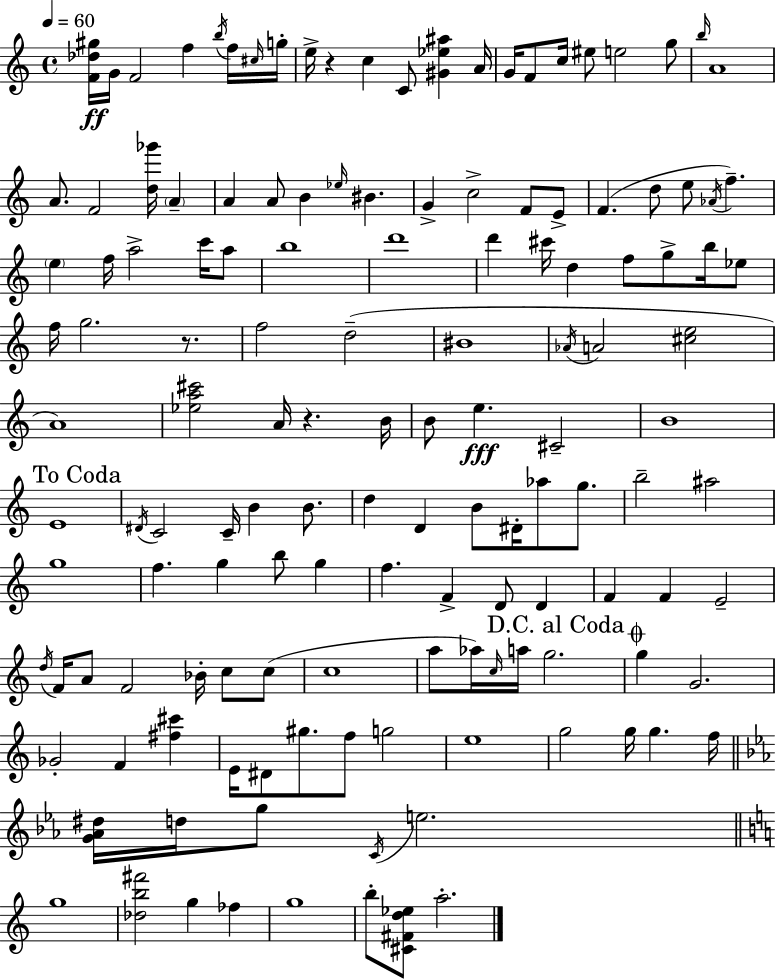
{
  \clef treble
  \time 4/4
  \defaultTimeSignature
  \key a \minor
  \tempo 4 = 60
  <f' des'' gis''>16\ff g'16 f'2 f''4 \acciaccatura { b''16 } f''16 \grace { cis''16 } g''16-. | e''16-> r4 c''4 c'8 <gis' ees'' ais''>4 a'16 | g'16 f'8 c''16 eis''8 e''2 g''8 | \grace { b''16 } a'1 | \break a'8. f'2 <d'' ges'''>16 \parenthesize a'4-- | a'4 a'8 b'4 \grace { ees''16 } bis'4. | g'4-> c''2-> f'8 e'8-> | f'4.( d''8 e''8 \acciaccatura { aes'16 } f''4.--) | \break \parenthesize e''4 f''16 a''2-> c'''16 a''8 | b''1 | d'''1 | d'''4 cis'''16 d''4 f''8 g''8-> b''16 ees''8 | \break f''16 g''2. r8. | f''2 d''2--( | bis'1 | \acciaccatura { aes'16 } a'2 <cis'' e''>2 | \break a'1) | <ees'' a'' cis'''>2 a'16 r4. b'16 | b'8 e''4.\fff cis'2-- | b'1 | \break e'1 | \once \override Score.RehearsalMark.break-visibility = #begin-of-line-invisible \once \override Score.RehearsalMark.self-alignment-X = #RIGHT \mark "To Coda" \acciaccatura { dis'16 } c'2 c'16-- b'4 b'8. | d''4 d'4 b'8 dis'16-. aes''8 g''8. | b''2-- ais''2 | \break g''1 | f''4. g''4 b''8 g''4 | f''4. f'4-> d'8 d'4 | f'4 f'4 e'2-- | \break \acciaccatura { d''16 } f'16 a'8 f'2 bes'16-. c''8 c''8( | c''1 | a''8 aes''16) \grace { c''16 } a''16 g''2. | \once \override Score.RehearsalMark.break-visibility = #begin-of-line-invisible \once \override Score.RehearsalMark.self-alignment-X = #RIGHT \mark "D.C. al Coda" <>^\markup { \musicglyph "scripts.coda" } g''4 g'2. | \break ges'2-. f'4 <fis'' cis'''>4 | e'16 dis'8 gis''8. f''8 g''2 | e''1 | g''2 g''16 g''4. f''16 | \break \bar "||" \break \key c \minor <g' aes' dis''>16 d''16 g''8 \acciaccatura { c'16 } e''2. | \bar "||" \break \key c \major g''1 | <des'' b'' fis'''>2 g''4 fes''4 | g''1 | b''8-. <cis' fis' d'' ees''>8 a''2.-. | \break \bar "|."
}